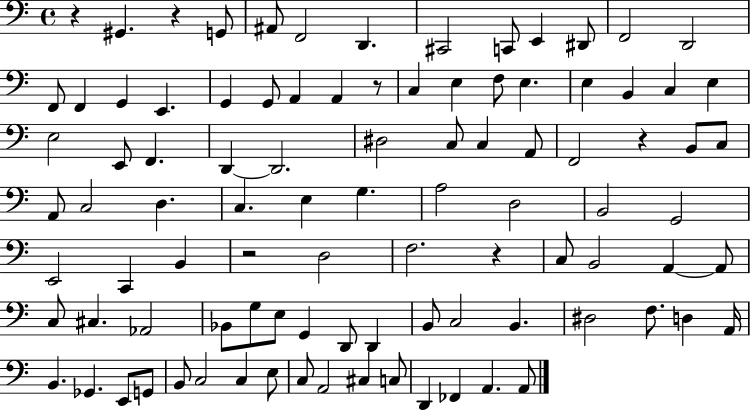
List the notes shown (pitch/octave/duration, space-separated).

R/q G#2/q. R/q G2/e A#2/e F2/h D2/q. C#2/h C2/e E2/q D#2/e F2/h D2/h F2/e F2/q G2/q E2/q. G2/q G2/e A2/q A2/q R/e C3/q E3/q F3/e E3/q. E3/q B2/q C3/q E3/q E3/h E2/e F2/q. D2/q D2/h. D#3/h C3/e C3/q A2/e F2/h R/q B2/e C3/e A2/e C3/h D3/q. C3/q. E3/q G3/q. A3/h D3/h B2/h G2/h E2/h C2/q B2/q R/h D3/h F3/h. R/q C3/e B2/h A2/q A2/e C3/e C#3/q. Ab2/h Bb2/e G3/e E3/e G2/q D2/e D2/q B2/e C3/h B2/q. D#3/h F3/e. D3/q A2/s B2/q. Gb2/q. E2/e G2/e B2/e C3/h C3/q E3/e C3/e A2/h C#3/q C3/e D2/q Fb2/q A2/q. A2/e